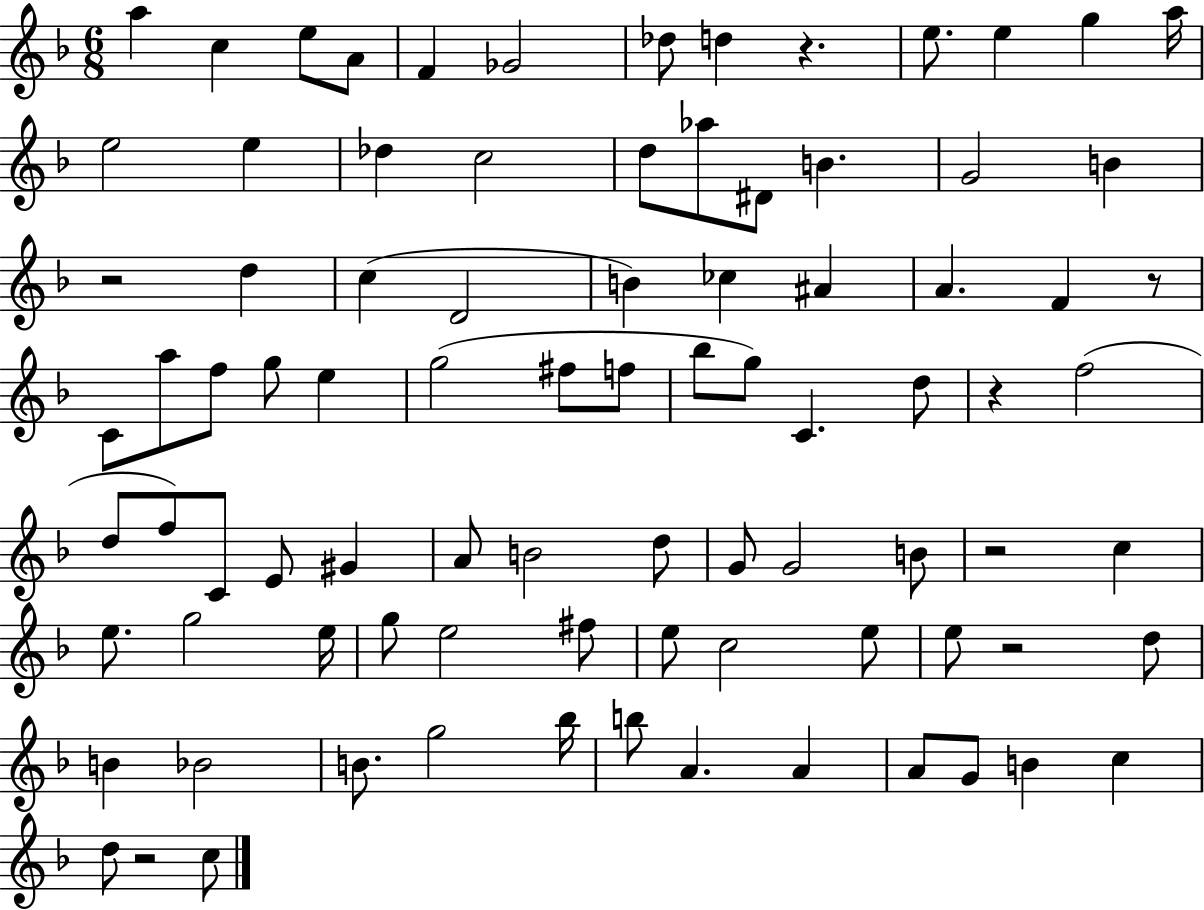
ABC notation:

X:1
T:
M:6/8
L:1/8
K:F
a2 c2 e A | F2 _G4 | _d =d2 z3 | e3/2 e2 g2 a/2 |
e4 e2 | _d2 c4 | d _a ^D =B3 | G4 =B2 |
z4 d2 | (c2 D4 | =B2) _c2 ^A2 | A3 F2 z |
C a f g e2 | (g4 ^f =f | b g) C3 d | z2 (f4 |
d f) C E ^G2 | A =B4 d | G G4 =B | z4 c2 |
e3/2 g4 e/2 | g e4 ^f | e c4 e | e z4 d |
=B2 _B4 | =B3/2 g4 _b/2 | =b A3 A2 | A G =B2 c2 |
d z4 c |]